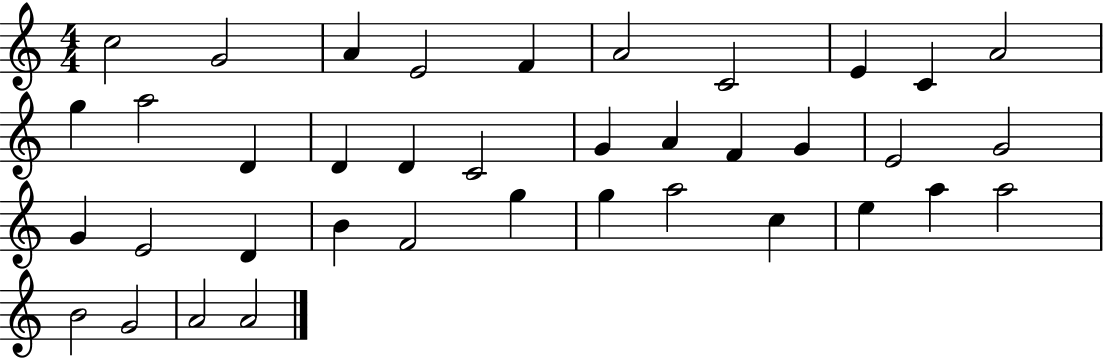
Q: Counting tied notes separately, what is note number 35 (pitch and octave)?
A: B4